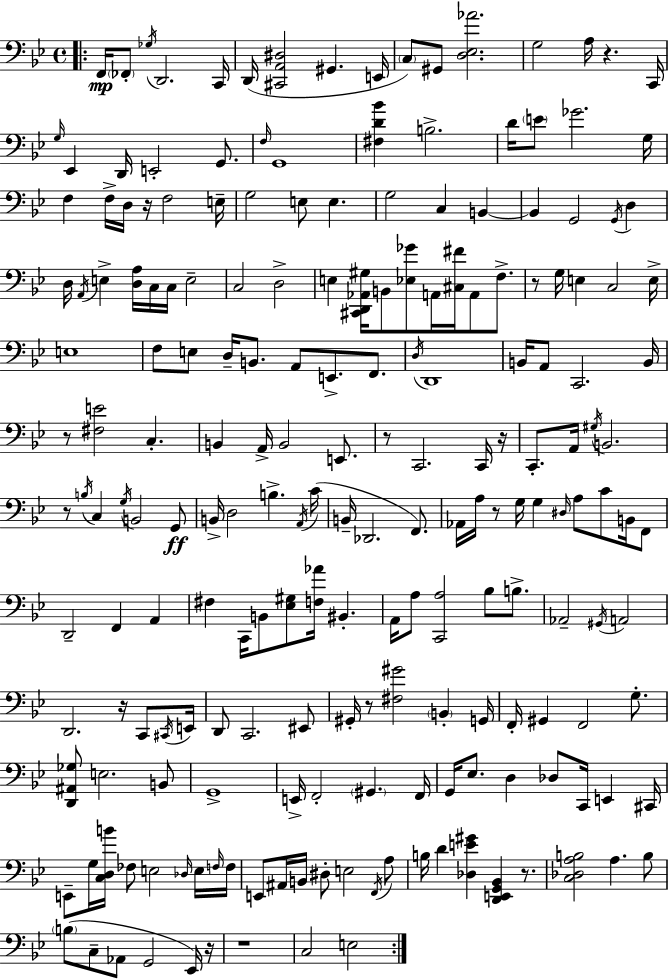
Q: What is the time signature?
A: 4/4